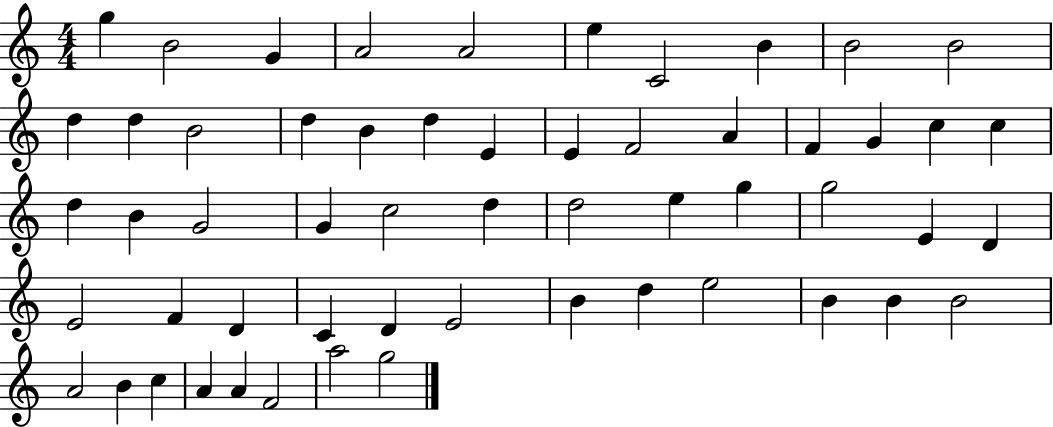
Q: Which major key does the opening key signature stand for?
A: C major